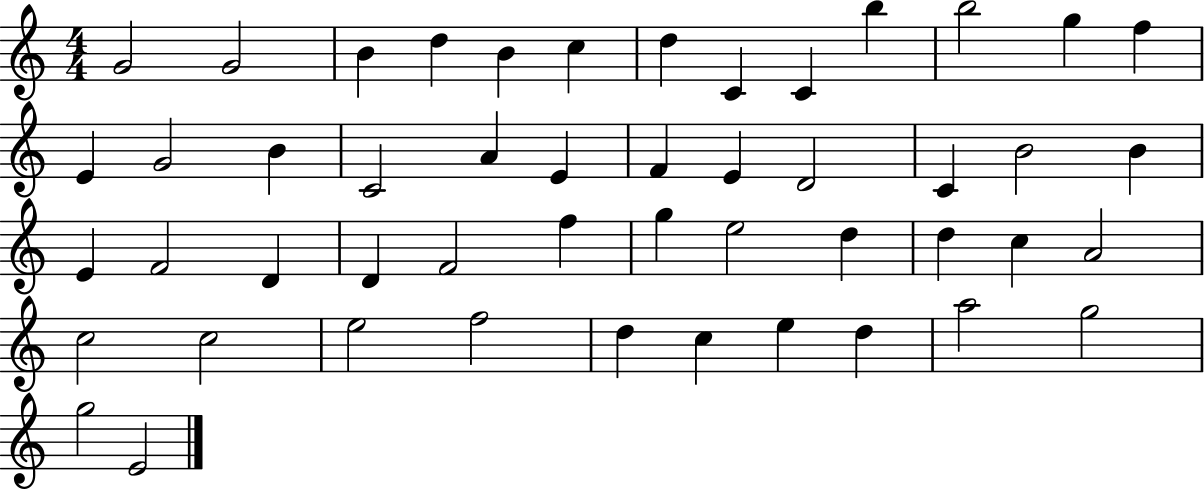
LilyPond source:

{
  \clef treble
  \numericTimeSignature
  \time 4/4
  \key c \major
  g'2 g'2 | b'4 d''4 b'4 c''4 | d''4 c'4 c'4 b''4 | b''2 g''4 f''4 | \break e'4 g'2 b'4 | c'2 a'4 e'4 | f'4 e'4 d'2 | c'4 b'2 b'4 | \break e'4 f'2 d'4 | d'4 f'2 f''4 | g''4 e''2 d''4 | d''4 c''4 a'2 | \break c''2 c''2 | e''2 f''2 | d''4 c''4 e''4 d''4 | a''2 g''2 | \break g''2 e'2 | \bar "|."
}